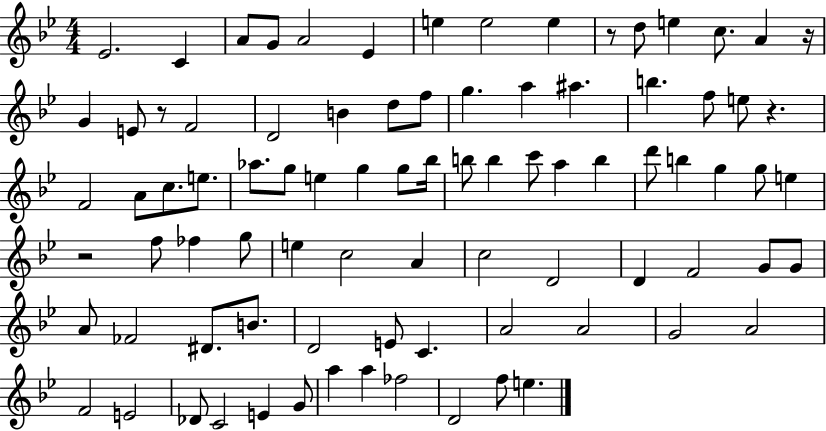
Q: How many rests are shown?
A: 5